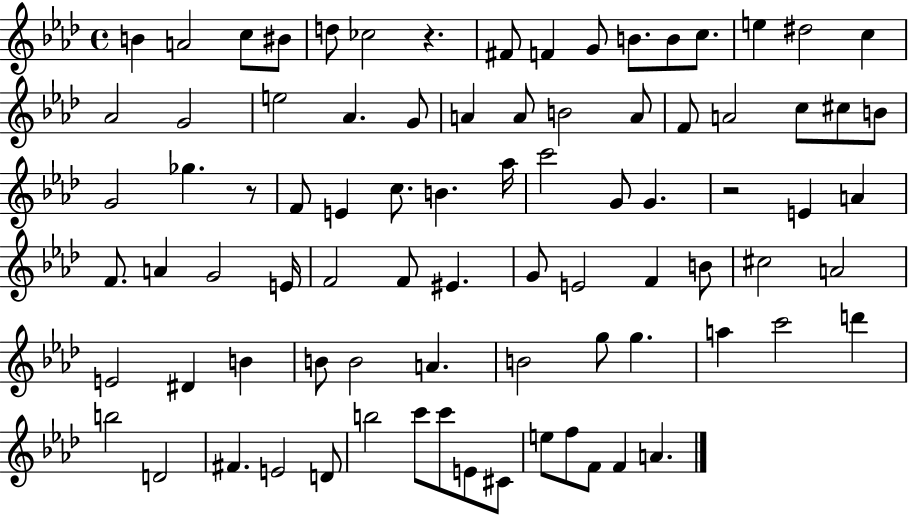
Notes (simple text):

B4/q A4/h C5/e B#4/e D5/e Cb5/h R/q. F#4/e F4/q G4/e B4/e. B4/e C5/e. E5/q D#5/h C5/q Ab4/h G4/h E5/h Ab4/q. G4/e A4/q A4/e B4/h A4/e F4/e A4/h C5/e C#5/e B4/e G4/h Gb5/q. R/e F4/e E4/q C5/e. B4/q. Ab5/s C6/h G4/e G4/q. R/h E4/q A4/q F4/e. A4/q G4/h E4/s F4/h F4/e E#4/q. G4/e E4/h F4/q B4/e C#5/h A4/h E4/h D#4/q B4/q B4/e B4/h A4/q. B4/h G5/e G5/q. A5/q C6/h D6/q B5/h D4/h F#4/q. E4/h D4/e B5/h C6/e C6/e E4/e C#4/e E5/e F5/e F4/e F4/q A4/q.